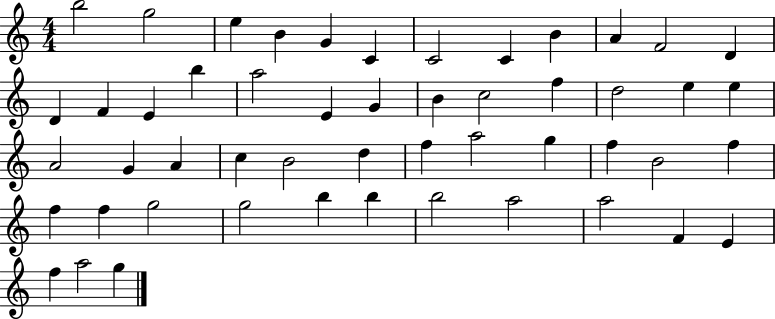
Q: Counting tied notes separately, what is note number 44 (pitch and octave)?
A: B5